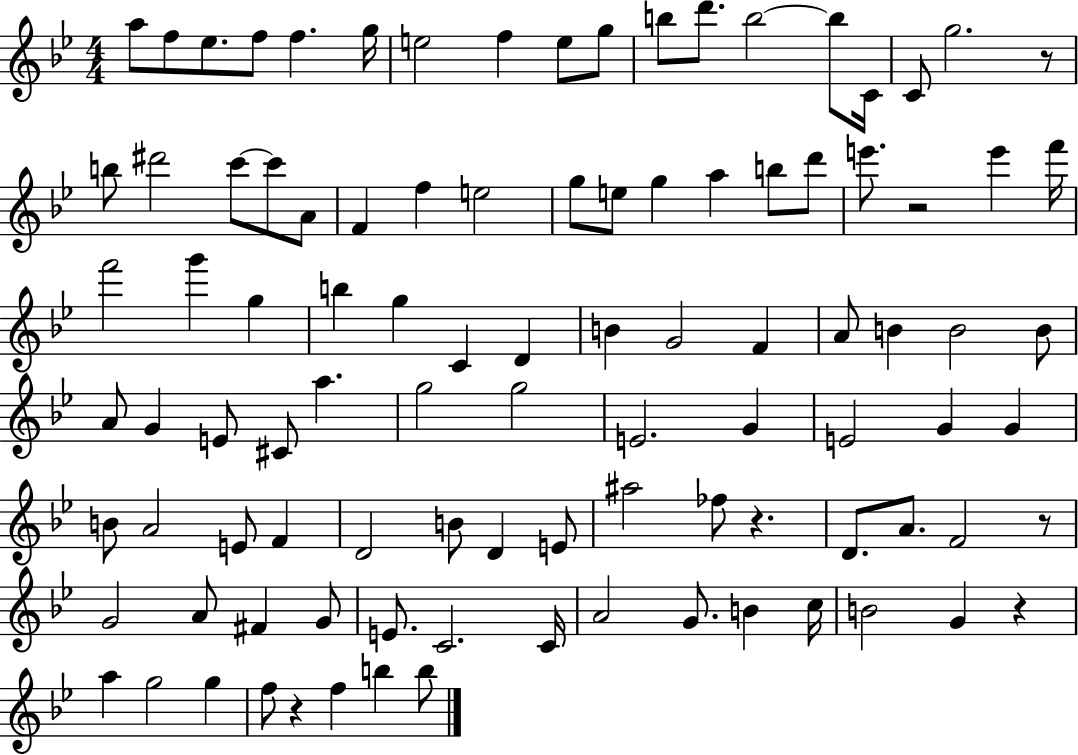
X:1
T:
M:4/4
L:1/8
K:Bb
a f e3/2 f f3 g/2 | =e4 f2 =e g | =b d'3/2 =b4- =b C/2 | C g6 z |
=b ^d'4 c'- c' A | F2 f2 =e4 | g =e g2 a2 =b d' | =e'3/2 z4 =e'2 f'/2 |
f'4 g'2 g2 | =b2 g2 C2 D2 | =B2 G4 F2 | A =B2 =B4 =B |
A G2 =E ^C a3 | g4 g4 | =E6 G2 | =E4 G2 G2 |
=B A4 =E F2 | D4 =B D2 =E | ^a4 _f z3 | D3/2 A3/2 F4 z |
G4 A ^F2 G | =E3/2 C6 C/2 | A4 G3/2 =B2 c/2 | =B4 G2 z2 |
a2 g4 g2 | f z2 f2 =b2 =b |]